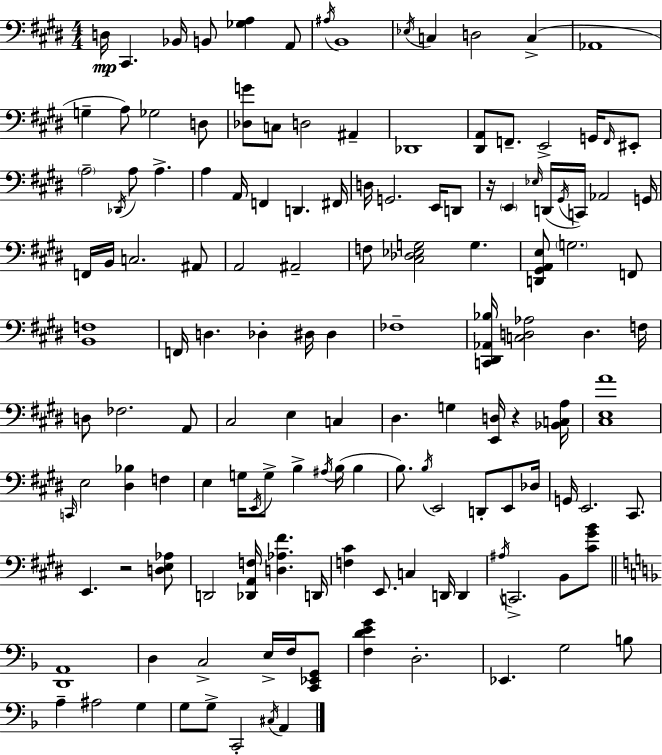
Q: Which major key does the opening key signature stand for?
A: E major